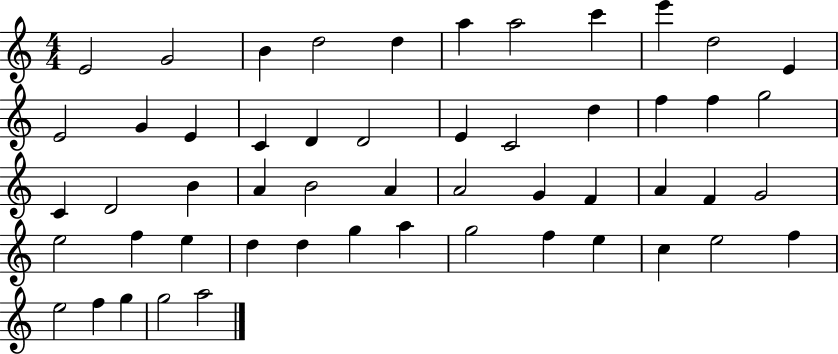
X:1
T:
M:4/4
L:1/8
K:C
E4 G4 | B2 d4 d2 | a2 a4 c'2 | e'2 d4 E2 |
E4 G2 E2 | C2 D2 D4 | E2 C4 d2 | f2 f2 g4 |
C2 D4 B2 | A2 B4 A2 | A4 G2 F2 | A2 F2 G4 |
e4 f2 e2 | d2 d2 g2 a2 | g4 f2 e2 | c2 e4 f2 |
e4 f2 g2 | g4 a4 |]